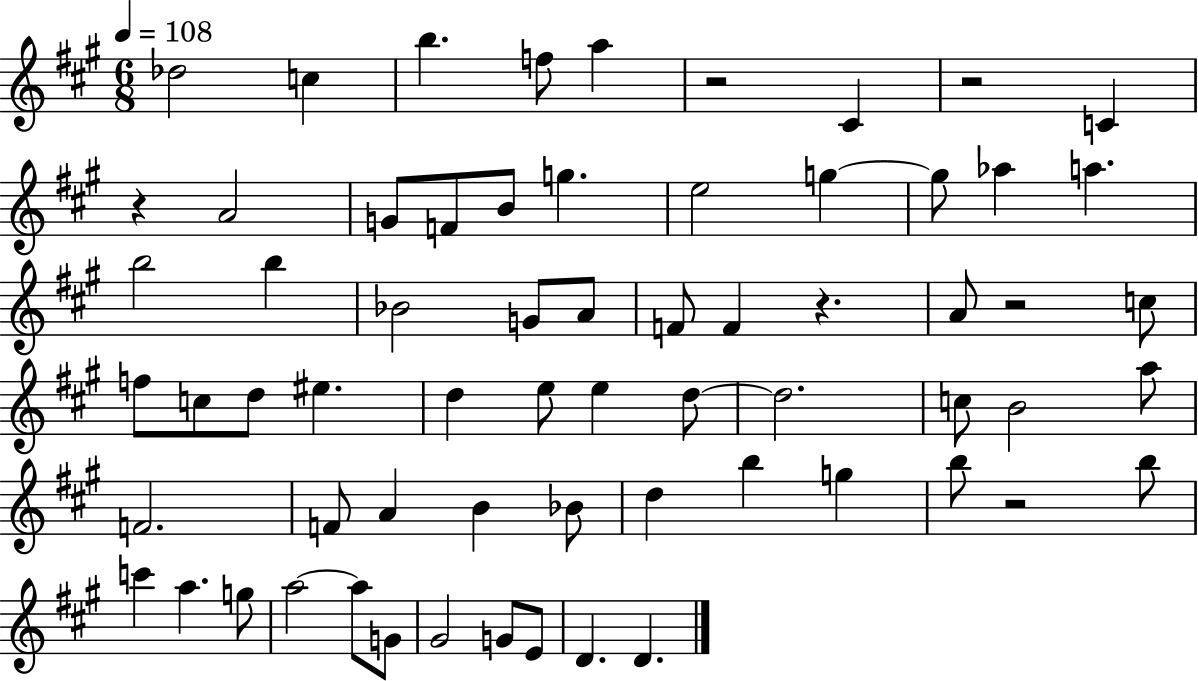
{
  \clef treble
  \numericTimeSignature
  \time 6/8
  \key a \major
  \tempo 4 = 108
  des''2 c''4 | b''4. f''8 a''4 | r2 cis'4 | r2 c'4 | \break r4 a'2 | g'8 f'8 b'8 g''4. | e''2 g''4~ | g''8 aes''4 a''4. | \break b''2 b''4 | bes'2 g'8 a'8 | f'8 f'4 r4. | a'8 r2 c''8 | \break f''8 c''8 d''8 eis''4. | d''4 e''8 e''4 d''8~ | d''2. | c''8 b'2 a''8 | \break f'2. | f'8 a'4 b'4 bes'8 | d''4 b''4 g''4 | b''8 r2 b''8 | \break c'''4 a''4. g''8 | a''2~ a''8 g'8 | gis'2 g'8 e'8 | d'4. d'4. | \break \bar "|."
}